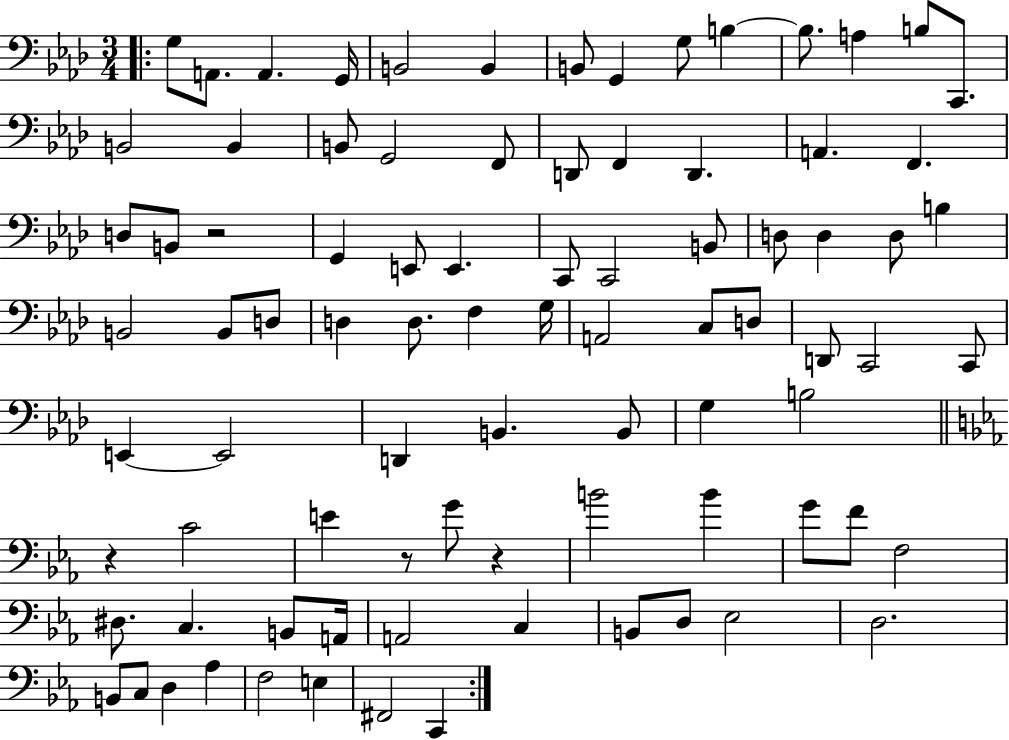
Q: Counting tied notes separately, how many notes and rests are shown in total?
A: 86